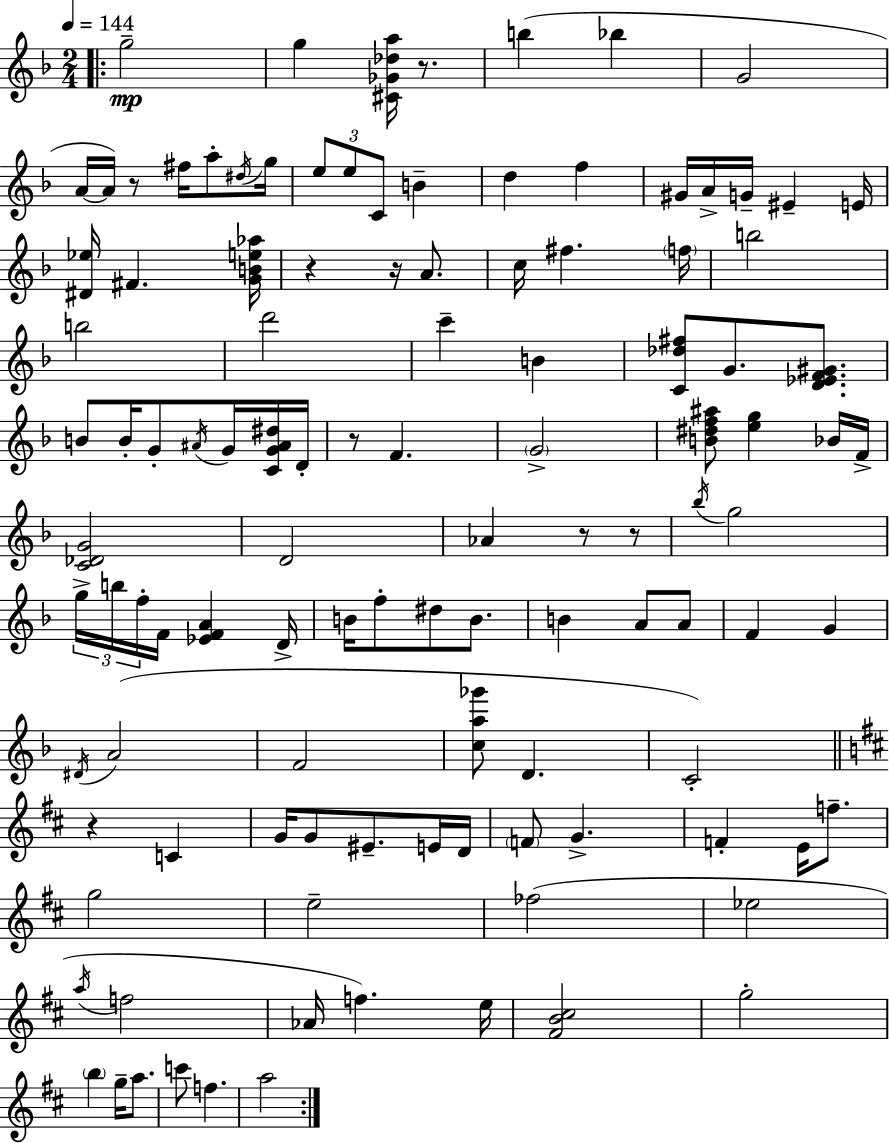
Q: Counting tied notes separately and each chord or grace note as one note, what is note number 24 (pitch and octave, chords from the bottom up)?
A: [D#4,Eb5]